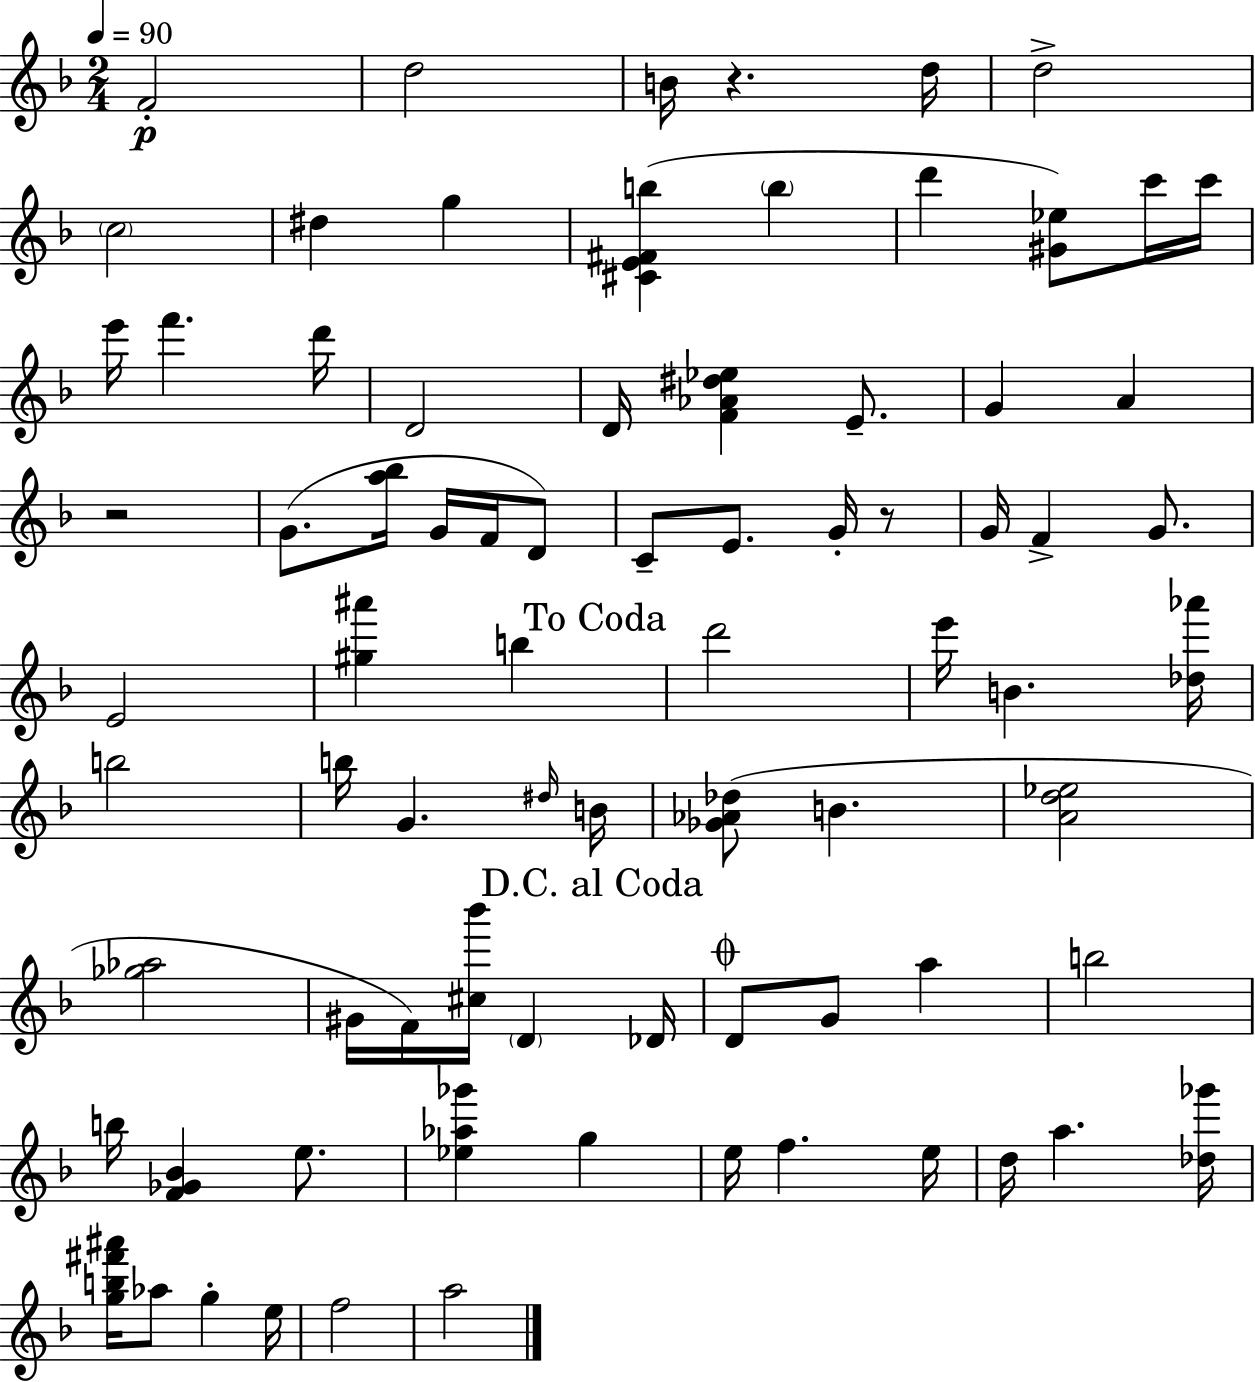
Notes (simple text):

F4/h D5/h B4/s R/q. D5/s D5/h C5/h D#5/q G5/q [C#4,E4,F#4,B5]/q B5/q D6/q [G#4,Eb5]/e C6/s C6/s E6/s F6/q. D6/s D4/h D4/s [F4,Ab4,D#5,Eb5]/q E4/e. G4/q A4/q R/h G4/e. [A5,Bb5]/s G4/s F4/s D4/e C4/e E4/e. G4/s R/e G4/s F4/q G4/e. E4/h [G#5,A#6]/q B5/q D6/h E6/s B4/q. [Db5,Ab6]/s B5/h B5/s G4/q. {D#5/s} B4/s [Gb4,Ab4,Db5]/e B4/q. [A4,D5,Eb5]/h [Gb5,Ab5]/h G#4/s F4/s [C#5,Bb6]/s D4/q Db4/s D4/e G4/e A5/q B5/h B5/s [F4,Gb4,Bb4]/q E5/e. [Eb5,Ab5,Gb6]/q G5/q E5/s F5/q. E5/s D5/s A5/q. [Db5,Gb6]/s [G5,B5,F#6,A#6]/s Ab5/e G5/q E5/s F5/h A5/h